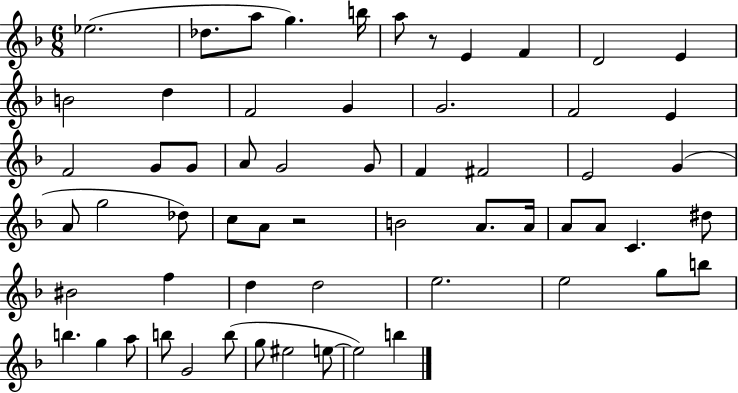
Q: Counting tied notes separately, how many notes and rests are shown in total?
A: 60